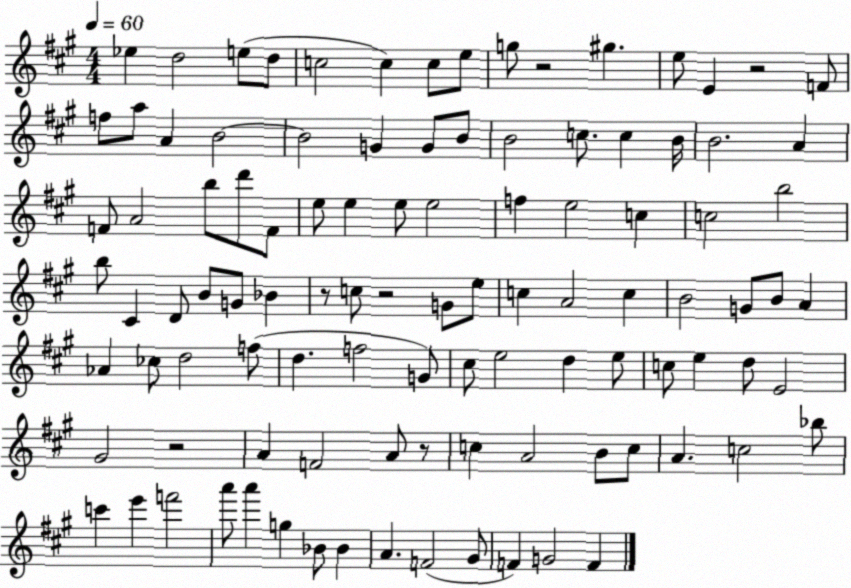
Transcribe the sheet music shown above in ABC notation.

X:1
T:
M:4/4
L:1/8
Q:1/4=60
K:A
_e2 d4 (=e d | =c4 =c2) =c e | =g z4 ^g3 | e E2 z4 =F |
=f a A2 B4- | B4 =G2 =G B | B4 =c3/2 =c2 B/2 | B6 A2 |
=F A4 b d' =F | e e2 e e4 | =f2 e4 =c2 | =c4 b4 |
b C2 D B =G _B2 | z =c z4 =G e | =c2 A4 =c2 | B4 =G B A2 |
_A2 _c d4 (=f | d3 =f4 =G) | c e4 d2 e | =c e2 d E4 |
G4 z4 | A2 =F4 A z | =c2 A4 B =c | A3 =c4 _b |
=c'2 e'2 =f'4 | a' a'2 =g2 _B _B2 | A3 (=F4 G | =F2) =G4 =F2 |]